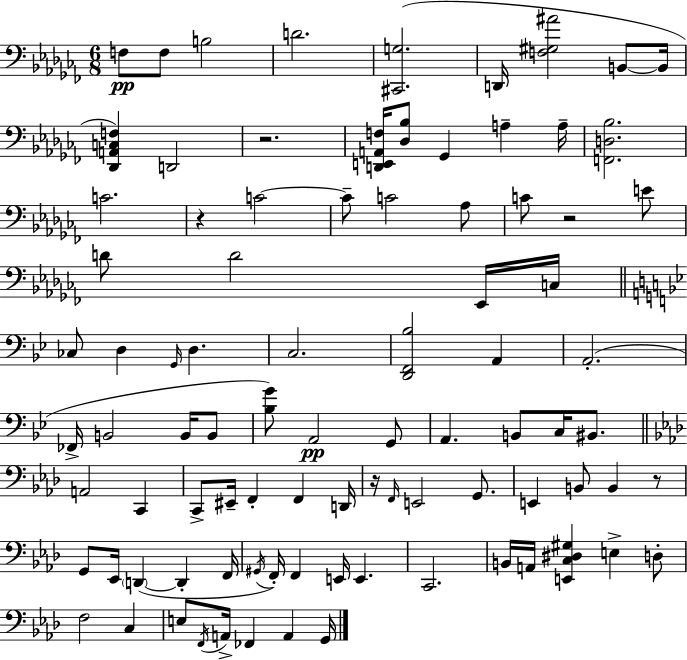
X:1
T:
M:6/8
L:1/8
K:Abm clef=bass
!pp!=F, =F, =B,4 | =D6 | ([^C,,=G,]6 | =D,,/2 [=F,^G,^A]4 =B,,- =B,,/2 |
[D,,=A,,=C,=F,]2) =D,,4 | z6 | [=D,,=E,,=A,,=F,]/2 [_D,B,] G,,2 !tenuto!=A,2 !tenuto!=A,/2 | [=F,,=D,B,]6 |
=C6 | z2 =C4- | !tenuto!=C =C4 A, | =C z4 =E |
=D =D4 E,,/2 =C,/2 ||
K:Gm clef=bass
_C, D,2 {G,,/2} D,3 | C,6 | [D,,F,,B,]4 A,,2 | (.A,,6 |
!accent!_F,,/2 =B,,4 =B,,/2 =B,, | [B,G]) !pp!A,,4 G,, | A,,3 =B,, C,/2 ^B,,3/2 ||
K:Fm clef=bass
=A,,4 C,,2 | !accent!C,, !tenuto!^E,,/2 .F,,2 F,,2 =D,,/2 | z/2 {F,,/2} =E,,4 G,,3/2 | =E,,2 =B,, =B,,2 z |
G,, E,,/2 (=D,,2- .=D,,2 F,,/2 | {/^G,,/2} .F,,/2) F,,2 =E,,/2 =E,,3 | C,,6 | =B,,/2 =A,,/2 [=E,,C,^D,^G,]2 !accent!=E,2 .=D, |
F,4 C,2 | =E, {/F,,/2} !accent!=A,,/2 _F,,2 =A,,2 G,,/2 |]